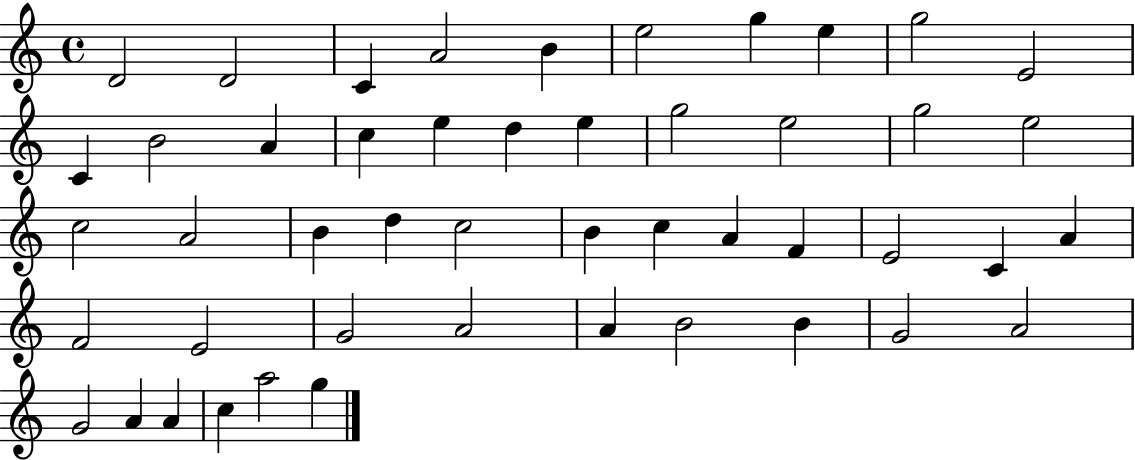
{
  \clef treble
  \time 4/4
  \defaultTimeSignature
  \key c \major
  d'2 d'2 | c'4 a'2 b'4 | e''2 g''4 e''4 | g''2 e'2 | \break c'4 b'2 a'4 | c''4 e''4 d''4 e''4 | g''2 e''2 | g''2 e''2 | \break c''2 a'2 | b'4 d''4 c''2 | b'4 c''4 a'4 f'4 | e'2 c'4 a'4 | \break f'2 e'2 | g'2 a'2 | a'4 b'2 b'4 | g'2 a'2 | \break g'2 a'4 a'4 | c''4 a''2 g''4 | \bar "|."
}